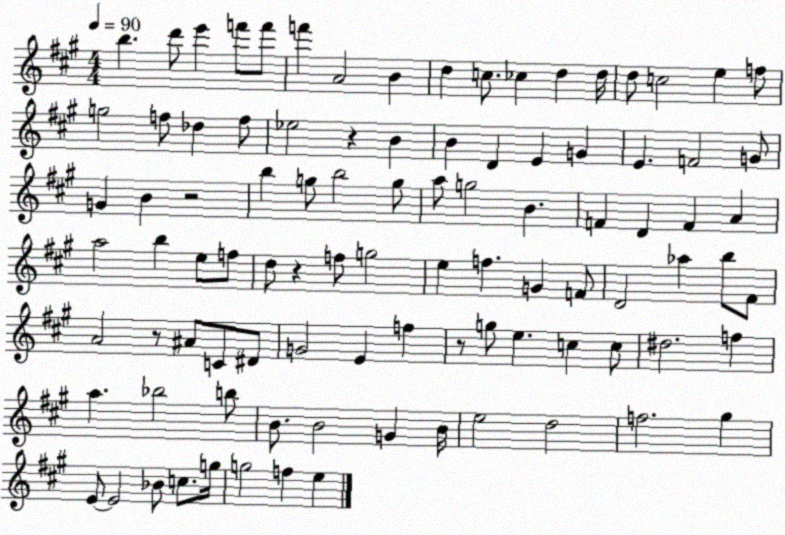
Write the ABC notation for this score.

X:1
T:
M:4/4
L:1/8
Q:1/4=90
K:A
b3 d' e'2 =f' =f' | =f'2 A4 B2 | d2 =c3/2 _c2 d2 d/2 | d =c4 e2 =f |
=g4 =f _d2 =f | _e4 z2 B2 | B2 D2 E2 =G2 | E3 =F4 =G |
=G2 B2 z4 | b2 =g b4 =g | a =g4 B3 | =F2 D2 =F2 A2 |
a4 b2 e =f | d z2 =f =g4 | e2 =f3 =G2 =F | D4 _a2 b F |
A4 z ^A =C ^D | =G4 E2 =f2 | z =g e3 =c2 =c | ^d6 =f2 |
a3 _b4 =b | B3/2 B4 =G2 B/2 | e4 d4 | =f6 g2 |
E- E4 _B =c3/2 =g/2 | =g4 =f2 e2 |]